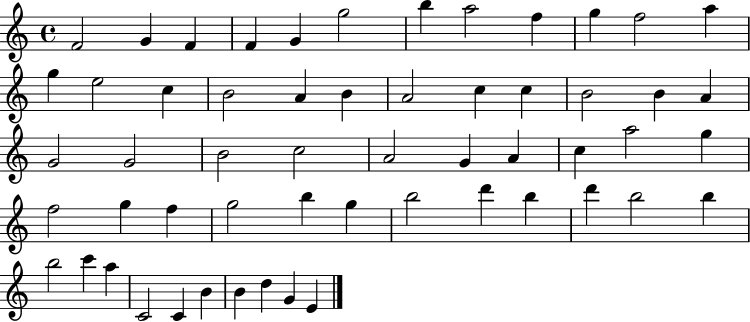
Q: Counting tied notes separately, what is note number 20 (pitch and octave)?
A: C5